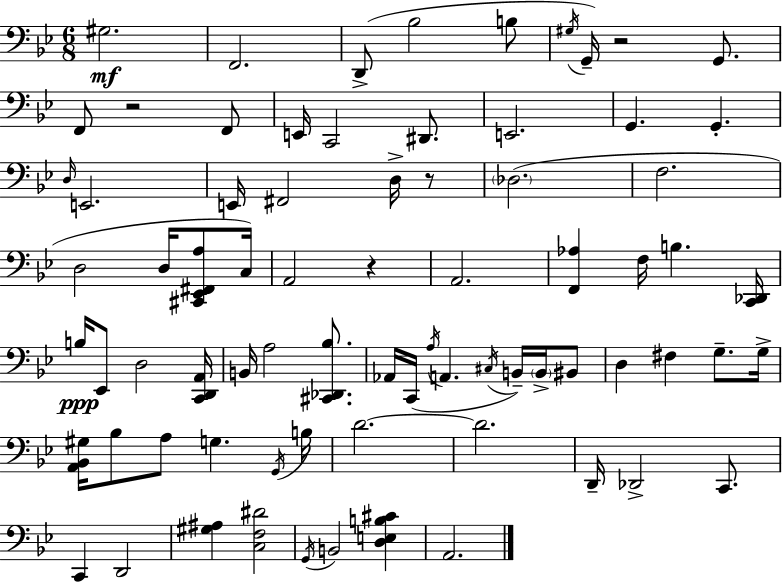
X:1
T:
M:6/8
L:1/8
K:Bb clef=bass
!mf!^G,6 | F,,6 | (!accent!D,, B,4 =B, | {/^G,/2} !tenuto!=G,,/2) z4 =G,,3/2 |
F,, z4 F,, | =E,,/2 C,,4 ^D,,3/2 | =E,,6 | G,,3 .G,,3 |
{D,/2} =E,,6 | =E,,/2 ^F,,4 !accent!D,/2 z | (_D,6 | F,6 |
D,4 D,/2 [^C,,E,,^F,,A,] =C,/2) | A,,4 z2 | A,,6 | [F,,_A,]2 F,/2 =B,3 [C,,_D,,]/2 |
!ppp!=B,/2 E,, D,4 [C,,D,,A,,]/2 | =B,,/2 A,4 [^C,,_D,,_B,]3/2 | _A,,/2 (C,,/2 {/=A,/2} =A,,3 {/^C,/2} !tenuto!=B,,/2) !accent!=B,,/2 ^B,, | D,2 ^F,2 !tenuto!G,3/2 !accent!G,/2 |
[A,,B,,^G,]/2 B, A, =G,3 {/=G,,/2} =B,/2 | D6- | D6 | !tenuto!D,,/2 !accent!_D,,4 C,,3/2 |
C,,2 D,,4 | [^G,^A,]2 [C,F,^D]4 | {/G,,/2} =B,,4 [D,=E,=B,^C]2 | A,,6 |]